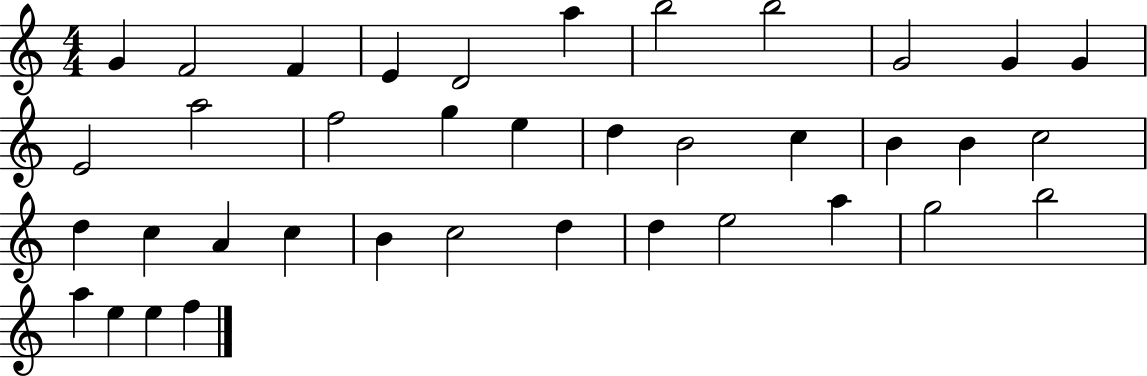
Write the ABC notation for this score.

X:1
T:
M:4/4
L:1/8
K:C
G2 F4 F2 | E2 D4 a2 | b4 b4 | G4 G2 G2 |
E4 a4 | f4 g2 e2 | d2 B4 c2 | B2 B2 c4 |
d2 c2 A2 c2 | B2 c4 d2 | d2 e4 a2 | g4 b4 |
a2 e2 e2 f2 |]